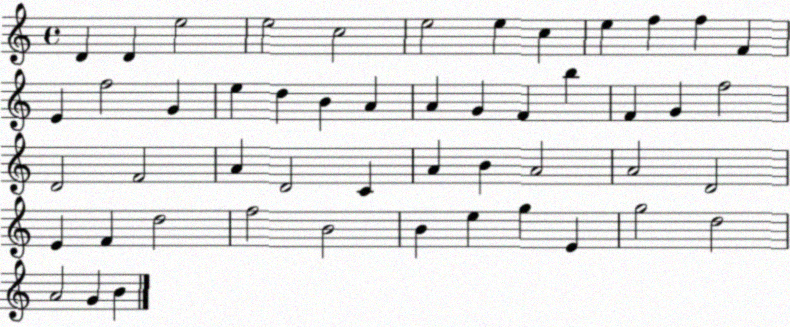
X:1
T:
M:C
L:1/8
K:C
D2 D2 e4 | e4 c4 | e4 e2 c2 | e2 f2 f2 F2 |
E2 f4 G2 | e2 d2 B2 A2 | A2 G2 F2 b2 | F2 G2 f4 |
D4 F4 | A2 D4 C2 | A2 B2 A4 | A4 D4 |
E2 F2 d4 | f4 B4 | B2 e2 g2 E2 | g4 d4 |
A4 G2 B2 |]